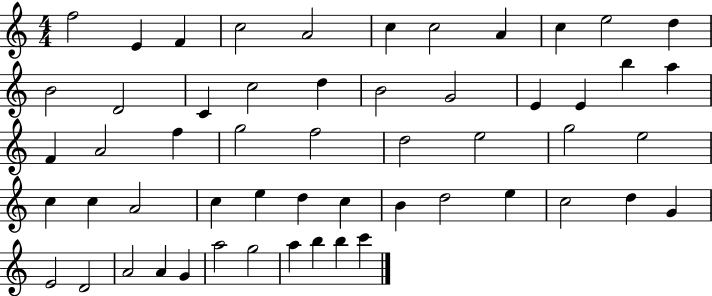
F5/h E4/q F4/q C5/h A4/h C5/q C5/h A4/q C5/q E5/h D5/q B4/h D4/h C4/q C5/h D5/q B4/h G4/h E4/q E4/q B5/q A5/q F4/q A4/h F5/q G5/h F5/h D5/h E5/h G5/h E5/h C5/q C5/q A4/h C5/q E5/q D5/q C5/q B4/q D5/h E5/q C5/h D5/q G4/q E4/h D4/h A4/h A4/q G4/q A5/h G5/h A5/q B5/q B5/q C6/q